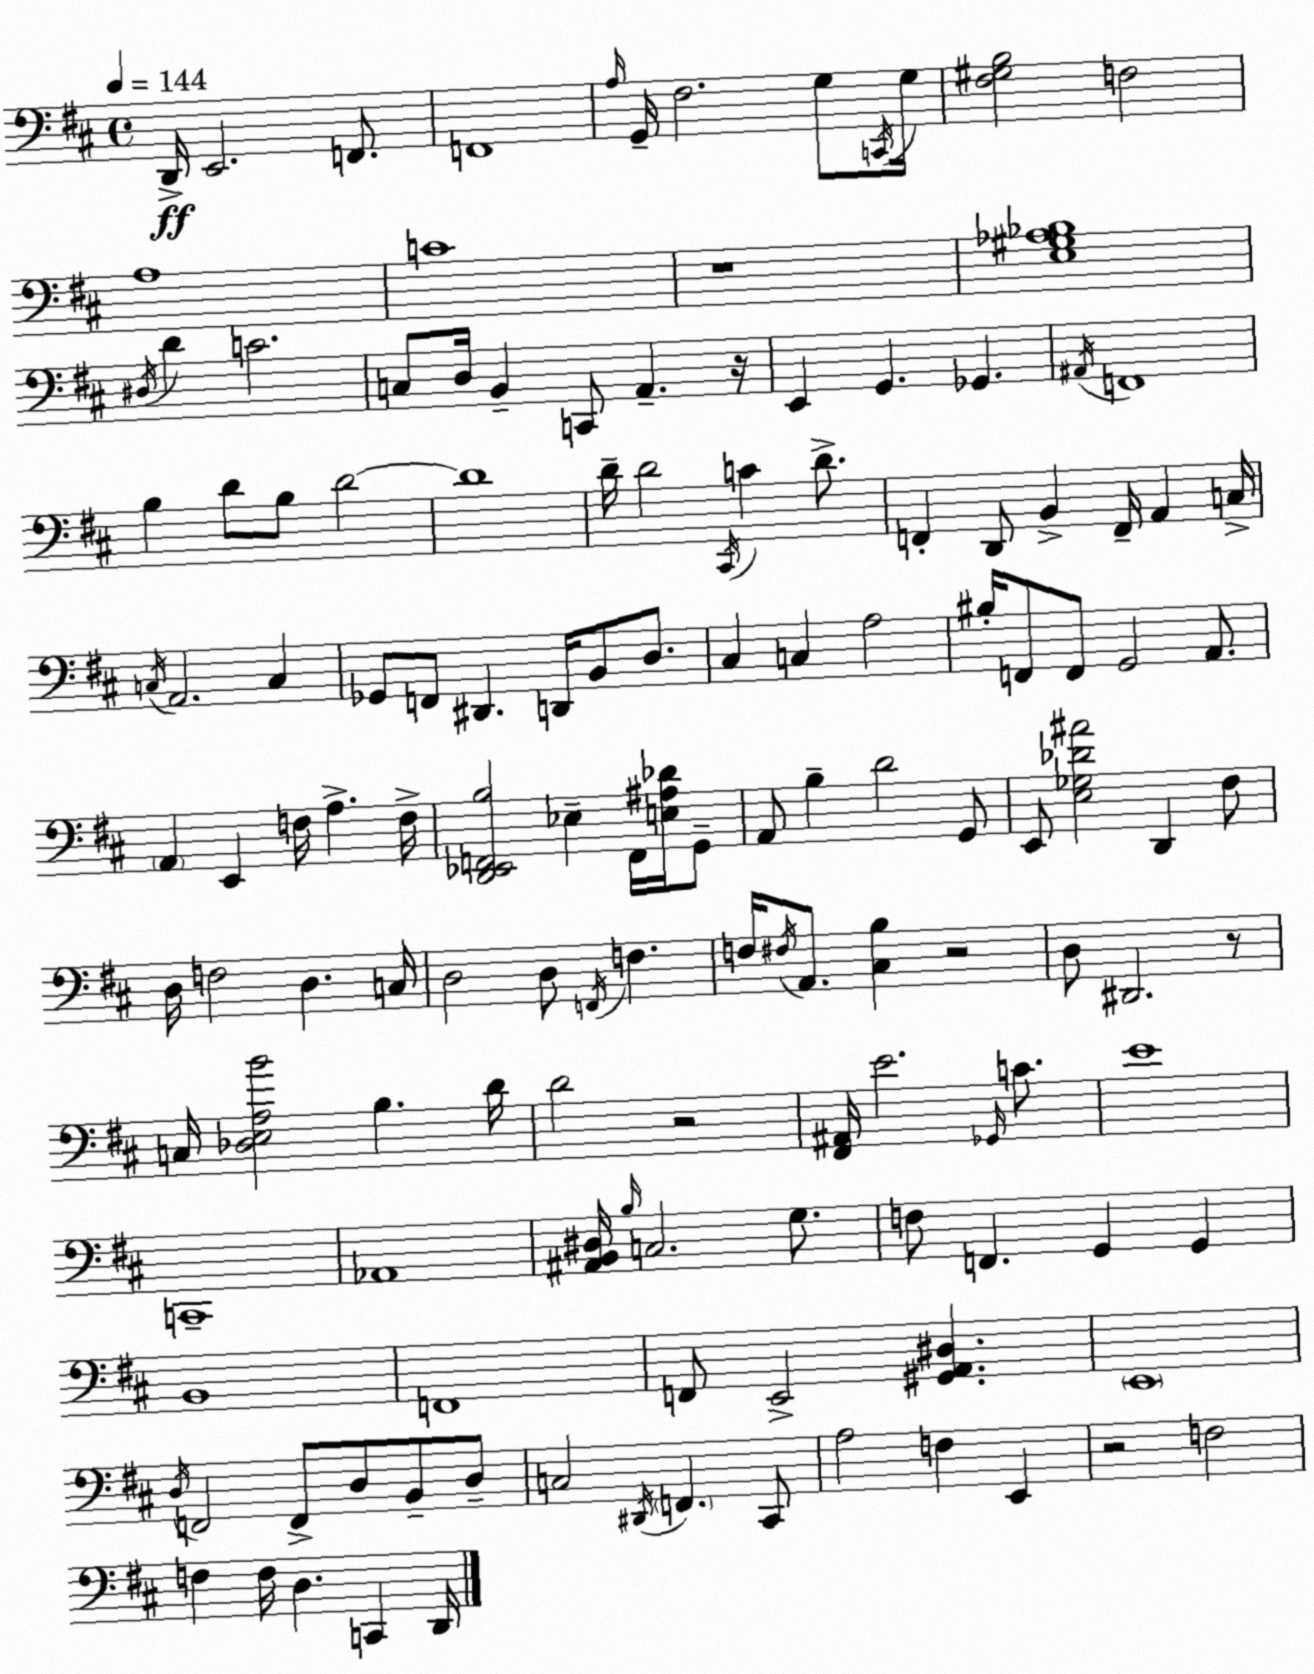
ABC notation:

X:1
T:
M:C
L:1/8
Q:1/4=144
K:D clef=bass
!ff!!accent!D,,/2 E,,6 =F,,3/2 | =F,,8 | {A,/2} !tenuto!G,,/2 F,6 G, {/=C,,/2} G,/2 | [F,^G,B,]4 =F,4 |
A,8 | =C8 | z8 | [E,^G,_A,_B,]8 |
{/^D,/2} =D2 =C6 | =C, D,/2 !tenuto!B,,2 =C,, !tenuto!A,,3 z/2 | E,,2 G,,3 _G,,3 | {/^A,,/2} =F,,8 |
B,2 D B, D4- | D8 | !tenuto!D/2 D4 {/C,,/2} =C2 !accent!D3/2 | .=F,,2 D,, !accent!B,,2 !tenuto!=F,,/2 A,,2 !accent!=C,/2 |
{/=C,/2} A,,6 =C,2 | _G,, =F,, ^D,,3 =D,,/2 B,, =D,3/2 | C,2 =C,2 A,4 | .^B,/2 =F,, =F,, G,,4 A,,3/2 |
A,,2 E,,2 =F,/2 !accent!A,3 !accent!=F,/2 | [D,,_E,,=F,,B,]4 !tenuto!_E,2 =F,,/2 [=E,^A,_D]/2 !tenuto!G,, | A,, !tenuto!B,2 D4 G,, | E,, [E,_G,_D^A]4 =D,,2 F, |
D,/2 =F,4 D,3 =C,/2 | D,4 D, {/=F,,/2} =F,3 | =F,/2 {/^F,/2} A,,3/2 [C,B,]2 z4 | D, ^D,,6 z |
=C,/2 [_D,E,A,B]4 B,3 =D/2 | D4 z4 | [F,,^A,,]/2 E6 {_G,,/2} =C3/2 | E8 |
!tenuto!=C,,8 | _A,,8 | [^A,,B,,^D,]/2 {B,/2} =C,6 G,3/2 | =F, =F,,3 G,,2 G,,2 |
B,,8 | =F,,8 | =F,, !accent!E,,4 [^G,,A,,^D,]3 | E,,8 |
{/D,/2} =F,,4 !accent!=F,, D, !tenuto!B,, !tenuto!D, | =C,4 {/^D,,/2} =F,,3 ^C,, | A,4 =F,2 E,,2 | z4 =F,4 |
=F,2 =F,/2 D,3 =C,,2 D,,/2 |]